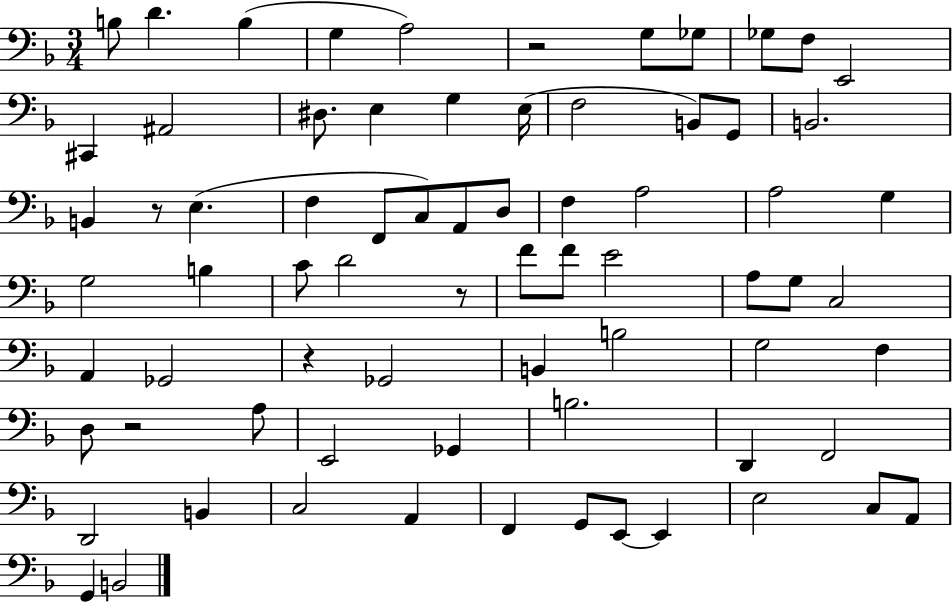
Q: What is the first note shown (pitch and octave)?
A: B3